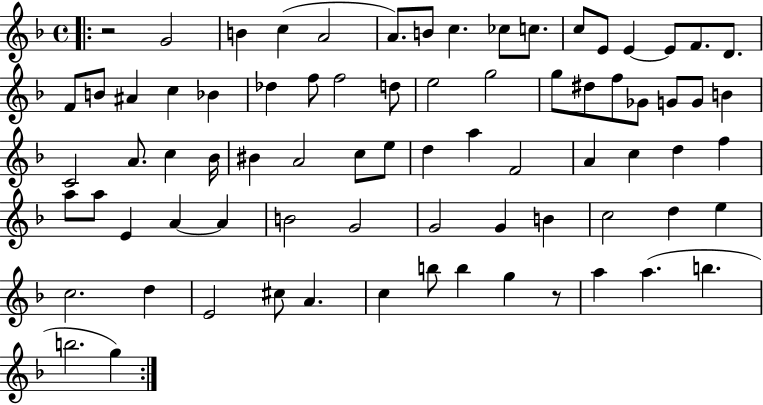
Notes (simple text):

R/h G4/h B4/q C5/q A4/h A4/e. B4/e C5/q. Cb5/e C5/e. C5/e E4/e E4/q E4/e F4/e. D4/e. F4/e B4/e A#4/q C5/q Bb4/q Db5/q F5/e F5/h D5/e E5/h G5/h G5/e D#5/e F5/e Gb4/e G4/e G4/e B4/q C4/h A4/e. C5/q Bb4/s B#4/q A4/h C5/e E5/e D5/q A5/q F4/h A4/q C5/q D5/q F5/q A5/e A5/e E4/q A4/q A4/q B4/h G4/h G4/h G4/q B4/q C5/h D5/q E5/q C5/h. D5/q E4/h C#5/e A4/q. C5/q B5/e B5/q G5/q R/e A5/q A5/q. B5/q. B5/h. G5/q